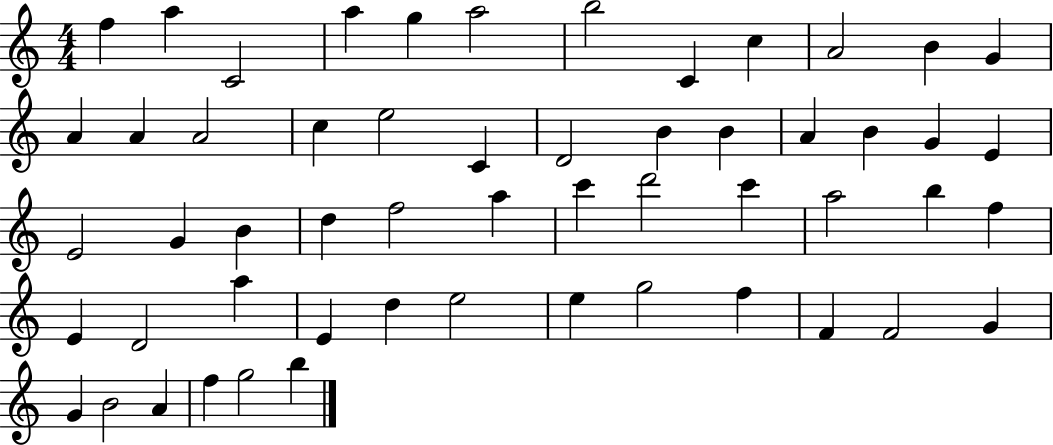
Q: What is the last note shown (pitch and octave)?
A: B5